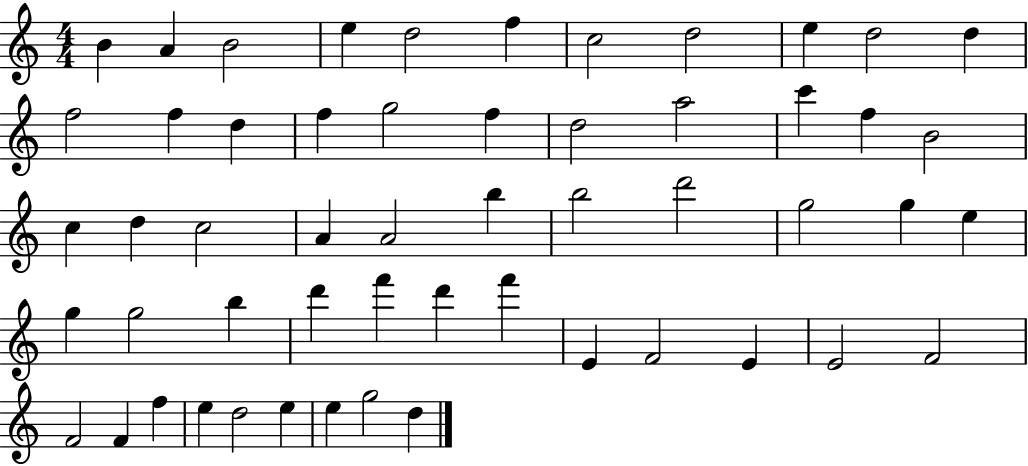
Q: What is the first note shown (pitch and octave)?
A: B4